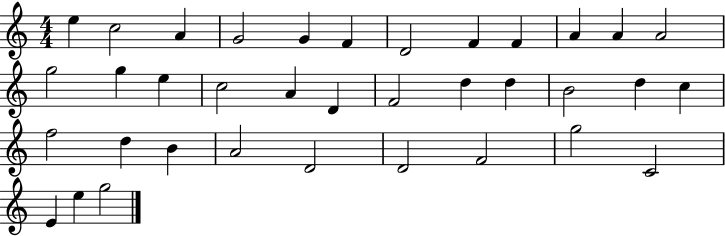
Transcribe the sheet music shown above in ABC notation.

X:1
T:
M:4/4
L:1/8
K:C
e2 c4 A2 | G4 G2 F2 | D4 F2 F2 | A2 A2 A4 |
g4 g2 e2 | c4 A2 D2 | F4 d2 d2 | B4 d2 c2 |
f4 d2 B2 | A4 D4 | D4 F4 | g4 C4 |
E2 e2 g4 |]